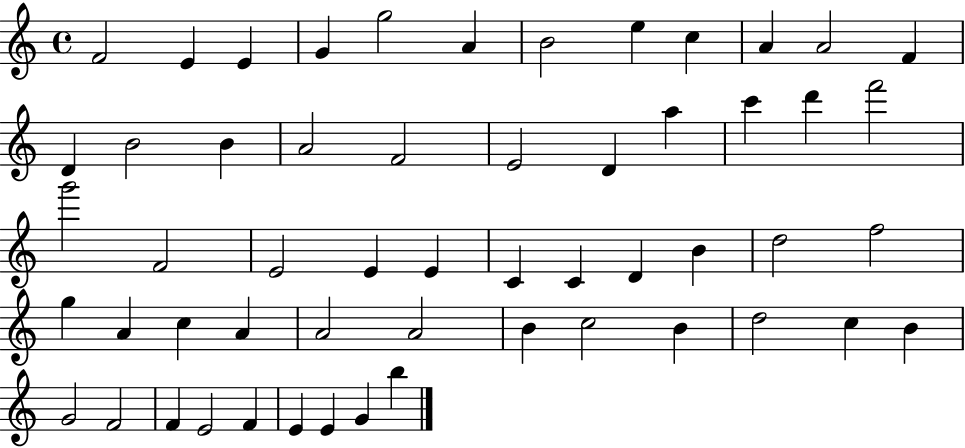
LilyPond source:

{
  \clef treble
  \time 4/4
  \defaultTimeSignature
  \key c \major
  f'2 e'4 e'4 | g'4 g''2 a'4 | b'2 e''4 c''4 | a'4 a'2 f'4 | \break d'4 b'2 b'4 | a'2 f'2 | e'2 d'4 a''4 | c'''4 d'''4 f'''2 | \break g'''2 f'2 | e'2 e'4 e'4 | c'4 c'4 d'4 b'4 | d''2 f''2 | \break g''4 a'4 c''4 a'4 | a'2 a'2 | b'4 c''2 b'4 | d''2 c''4 b'4 | \break g'2 f'2 | f'4 e'2 f'4 | e'4 e'4 g'4 b''4 | \bar "|."
}